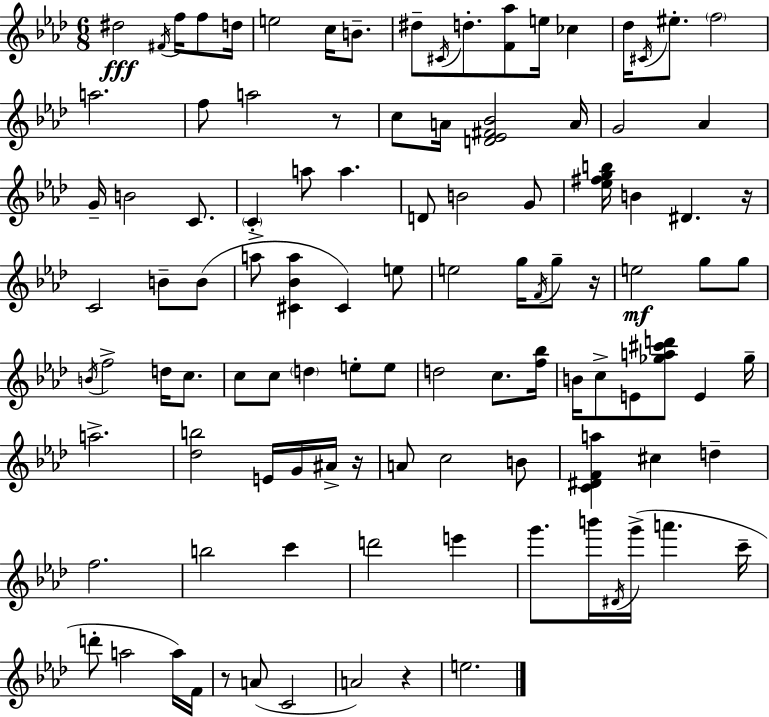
X:1
T:
M:6/8
L:1/8
K:Fm
!fff!^d4 {/^F/2} =f/2 =f =d/2 | =e4 c/2 !tenuto!=B3/2 | !tenuto!^d {/^C/2} .=d3/2 [Fa] =e/2 _c2 | d/2 {/^C/2} .^e3/2 f4 |
=a6 | f =a4 z | c =A/2 [=DE^FB]4 =A/2 | G4 A2 |
!tenuto!G/2 =B4 C3/2 | .C2 =a =a3 | =D =B4 G | [e^fg=b]/2 =B2 ^D3 z/2 |
C4 !tenuto!=B (=B | !accent!=a [^CB=a]2 ^C2) =e | =e4 g/2 {/F/2} !tenuto!g z/2 | !mf!=e4 g g |
{/=B/2} !accent!f4 =d/2 c3/2 | c c =d2 .=e =e | =d4 c3/2 [fb]/2 | =B/2 !accent!c =E [_g=a^c'=d'] =E2 !tenuto!_g/2 |
!accent!=a6 | [d=b]4 =E/2 G/2 !accent!^A/2 z/2 | =A c4 =B | [C^DF=a]2 ^c2 !tenuto!=d2 |
f6 | =b4 c'2 | =d'4 =e'2 | g'3/2 =b'/2 {/^D/2} (!accent!g'/2 =a'3 !tenuto!c'/2 |
.=d' =a4 =a/2) F/2 | z (=A C4 | =A4) z2 | =e6 |]